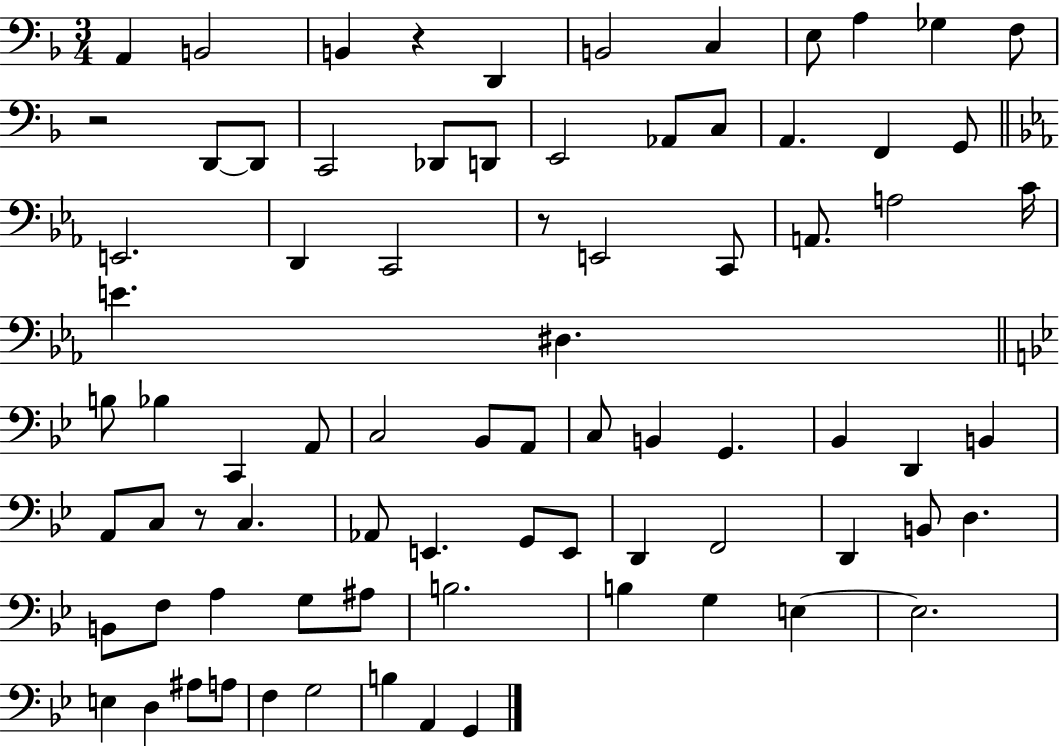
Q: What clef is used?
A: bass